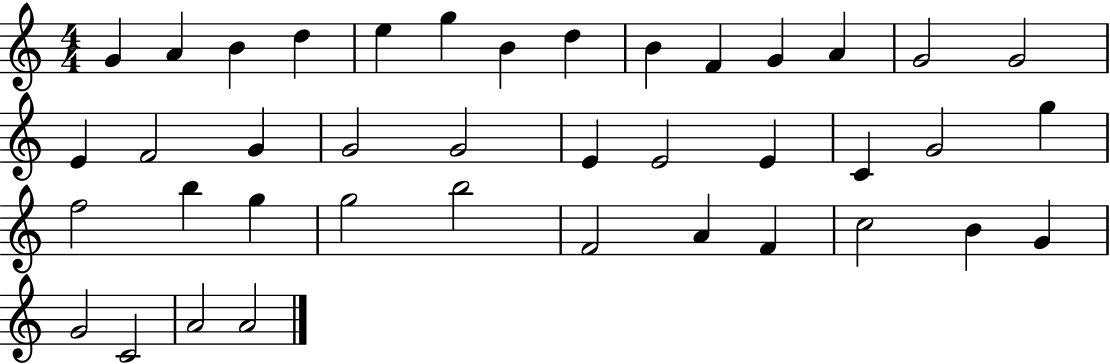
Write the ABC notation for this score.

X:1
T:
M:4/4
L:1/8
K:C
G2 A2 B2 d2 | e2 g2 B2 d2 | B2 F2 G2 A2 | G4 G4 |
E2 F4 G2 | G4 G4 | E2 E4 E2 | C2 G4 g2 |
f4 b2 g2 | g4 b4 | F4 A2 F2 | c4 B2 G2 |
G4 C4 | A4 A4 |]